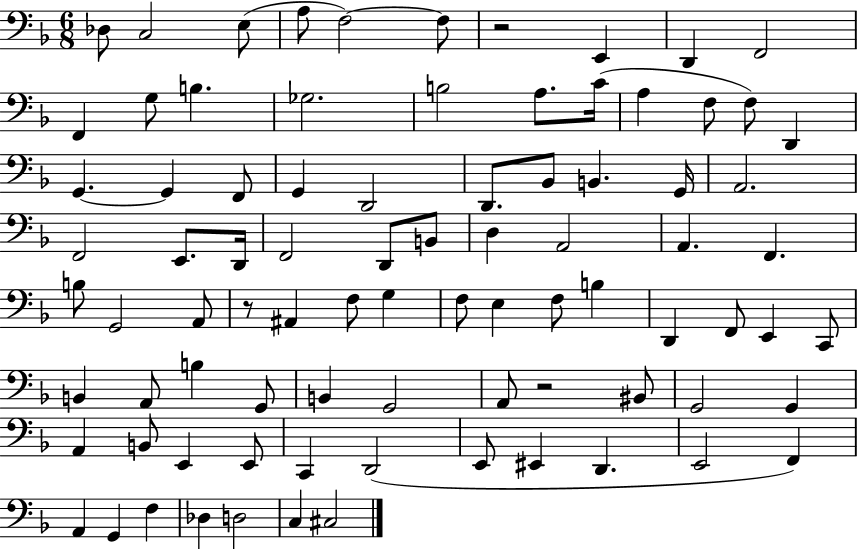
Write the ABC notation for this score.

X:1
T:
M:6/8
L:1/8
K:F clef=bass
_D, C,4 (E, | A, F,4-) F, | z4 E,,2 | D,,2 F,,4 |
F,,2 G, =B,3 | _G,6 | =B,4 A,3/2 (C/2 | A,2 F, F,) D,,2 |
G,,3- G,,2 F,, | G,,2 D,,4 | D,,3/2 B,, =B,,3 G,,/2 | A,,6 |
F,,4 E,,3/2 D,,/2 | F,,4 D,, =B,, | D,2 A,,4 | A,,3 F,,3 |
=B, G,,4 A,, | z ^A,,2 F, G,2 | F, E,2 F, =B,2 | D,,2 F,, E,,2 C,, |
=B,,2 A,, =B,2 G,, | =B,,2 G,,4 | A,, z4 ^B,, | G,,4 G,,2 |
A,,2 =B,, E,,2 E,, | C,,2 (D,,4 | E,, ^E,,2 D,,3 | E,,4 F,,2) |
A,,2 G,,2 F,2 | _D,2 =D,4 | C,2 ^C,4 |]